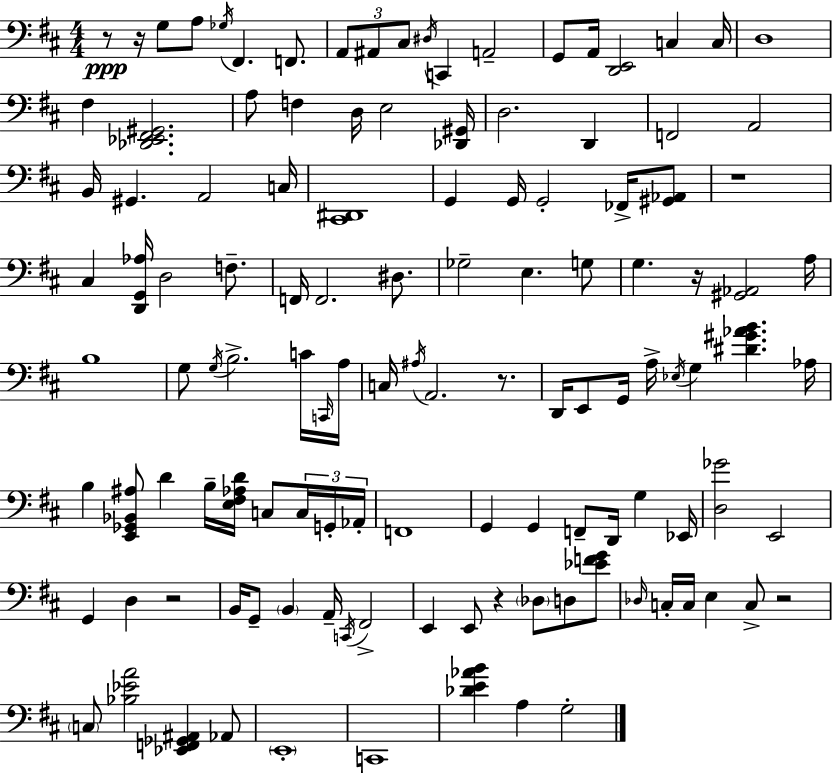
R/e R/s G3/e A3/e {Gb3/s} F#2/q. F2/e. 3(A2/e A#2/e C#3/e) {D#3/s} C2/q A2/h G2/e A2/s [D2,E2]/h C3/q C3/s D3/w F#3/q [Db2,Eb2,F#2,G#2]/h. A3/e F3/q D3/s E3/h [Db2,G#2]/s D3/h. D2/q F2/h A2/h B2/s G#2/q. A2/h C3/s [C#2,D#2]/w G2/q G2/s G2/h Fb2/s [G#2,Ab2]/e R/w C#3/q [D2,G2,Ab3]/s D3/h F3/e. F2/s F2/h. D#3/e. Gb3/h E3/q. G3/e G3/q. R/s [G#2,Ab2]/h A3/s B3/w G3/e {G3/s} B3/h. C4/s {C2/s} A3/s C3/s {A#3/s} A2/h. R/e. D2/s E2/e G2/s A3/s {Eb3/s} G3/q [D#4,G#4,Ab4,B4]/q. Ab3/s B3/q [E2,Gb2,Bb2,A#3]/e D4/q B3/s [E3,F#3,Ab3,D4]/s C3/e 3(C3/s G2/s Ab2/s) F2/w G2/q G2/q F2/e D2/s G3/q Eb2/s [D3,Gb4]/h E2/h G2/q D3/q R/h B2/s G2/e B2/q A2/s {C2/s} F#2/h E2/q E2/e R/q Db3/e D3/e [Eb4,F4,G4]/e {Db3/s} C3/s C3/s E3/q C3/e R/h C3/e [Bb3,Eb4,A4]/h [Eb2,F2,Gb2,A#2]/q Ab2/e E2/w C2/w [Db4,E4,Ab4,B4]/q A3/q G3/h